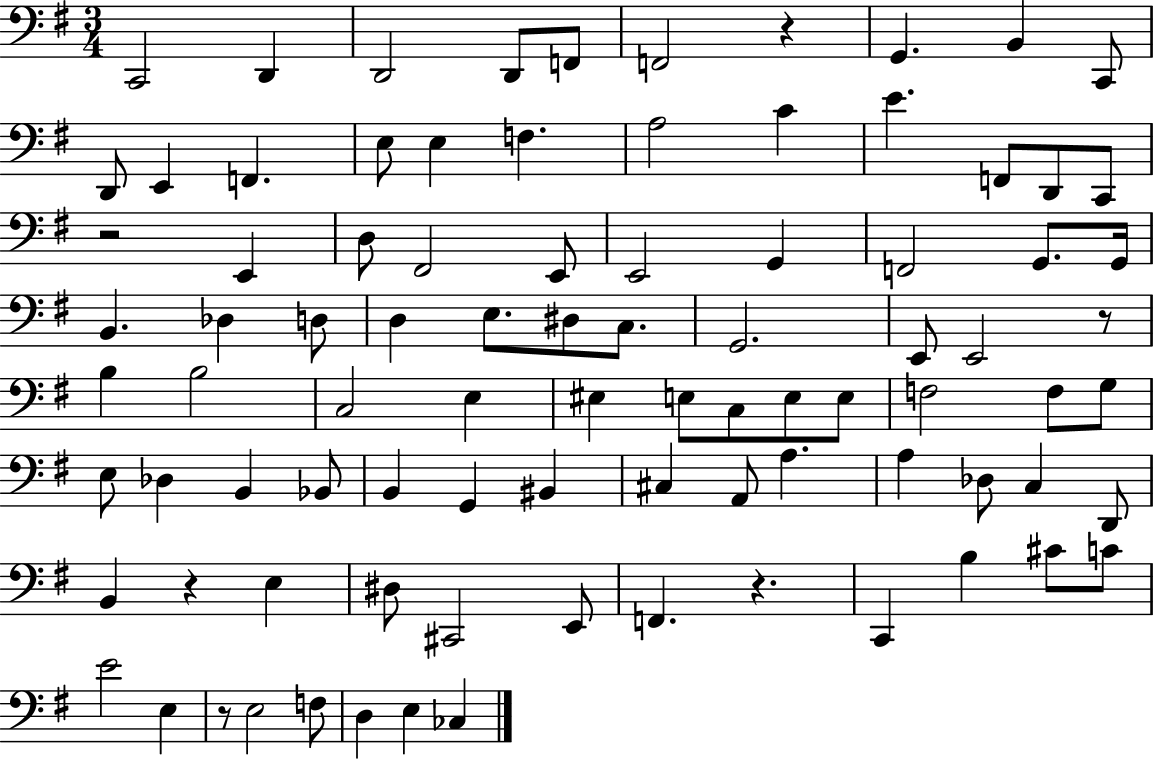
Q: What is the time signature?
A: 3/4